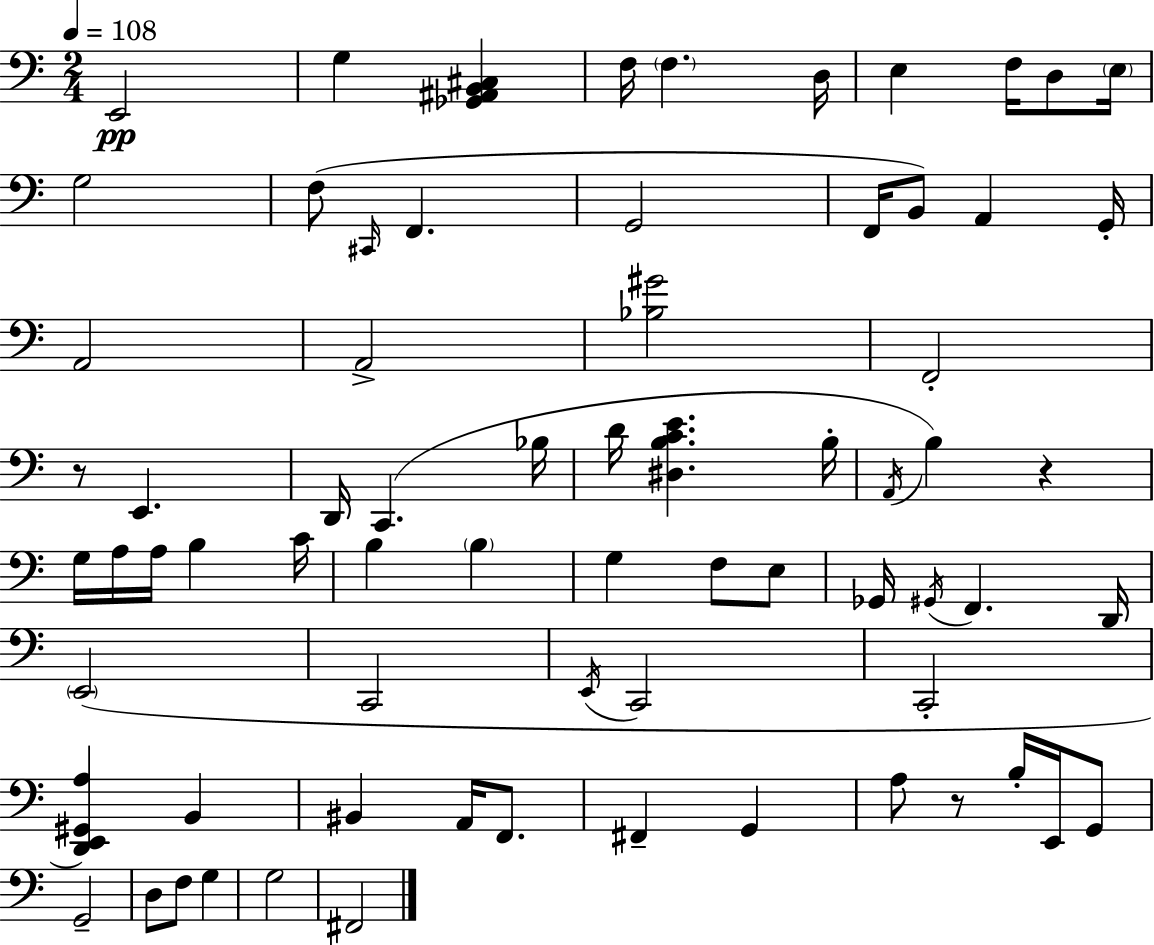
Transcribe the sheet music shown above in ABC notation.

X:1
T:
M:2/4
L:1/8
Q:1/4=108
K:Am clef=bass
!pp!E,,4 | G,2 [_G,,^A,,B,,^C,]2 | F,/2 F,3 D,/2 | E,2 F,/2 D, E,/2 |
G,4 | (F, {^C,,/2} F,,3 | G,,4 | F,,/2 B,,) A,,2 .G,,/2 |
A,,4 | !accent!A,,4 | [_B,^G]4 | .F,,4 |
z E,,3 | D,,/2 (C,,3 _B,/2 | D/2 [^D,B,CE]3 .B,/2 | {/A,,/2} B,2) z2 |
G,/2 A,/2 A,/2 B,2 C/2 | B,2 B,2 | G,2 F, E, | _G,,/2 {/^G,,/2} F,,3 D,,/2 |
(E,,4 | C,,4 | {/E,,/2} C,,4 | .C,,4 |
[D,,E,,^G,,A,]2) B,,2 | ^B,,2 A,,/2 F,,3/2 | !tenuto!^F,,2 G,,2 | A, z .B,/2 E,,/2 G,, |
!tenuto!G,,4 | D, F, G,2 | G,4 | ^F,,4 |]